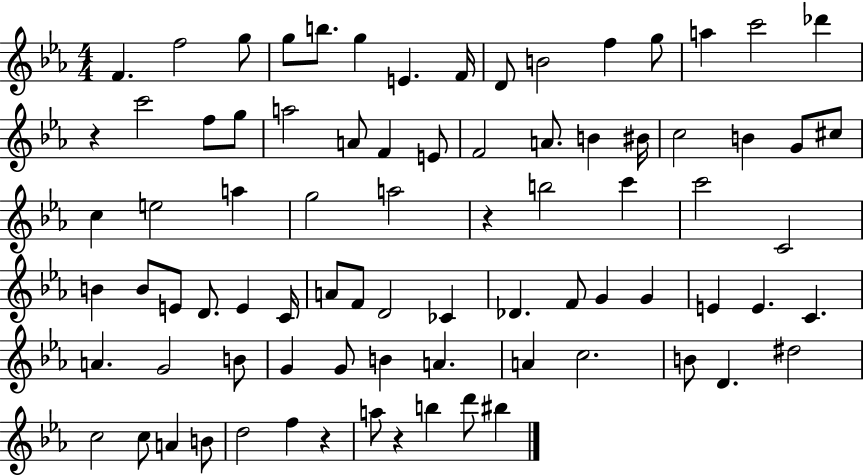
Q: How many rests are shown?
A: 4